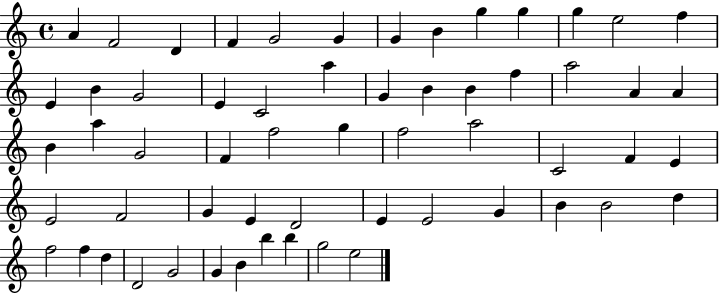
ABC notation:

X:1
T:
M:C
L:1/8
K:C
A2 F4 D2 | F2 G4 G2 | G2 B2 g2 g2 | g2 e4 f2 |
E2 B2 G4 | E2 C4 a2 | G2 B2 B2 f2 | a4 A2 A2 |
B2 a2 G4 | F2 f4 g2 | f4 a4 | C4 F2 E2 |
E4 F4 | G2 E2 D4 | E2 E4 G2 | B2 B4 d2 |
f4 f2 d2 | D4 G4 | G2 B2 b2 b2 | g4 e4 |]